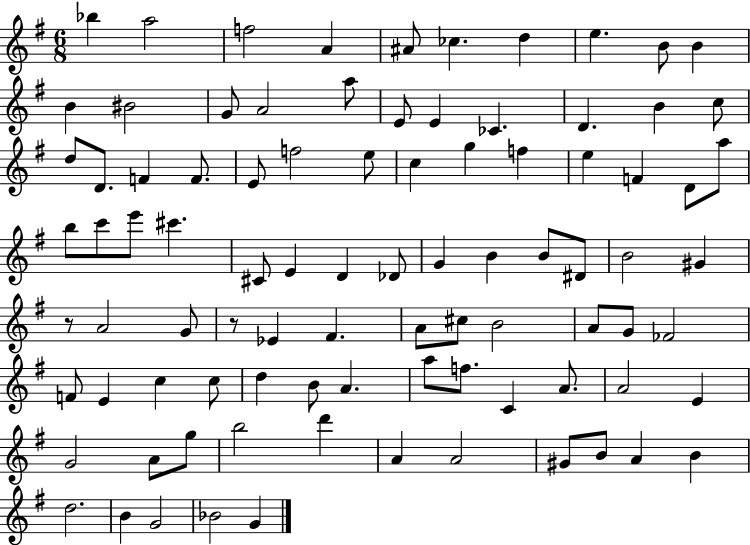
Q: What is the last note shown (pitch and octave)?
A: G4